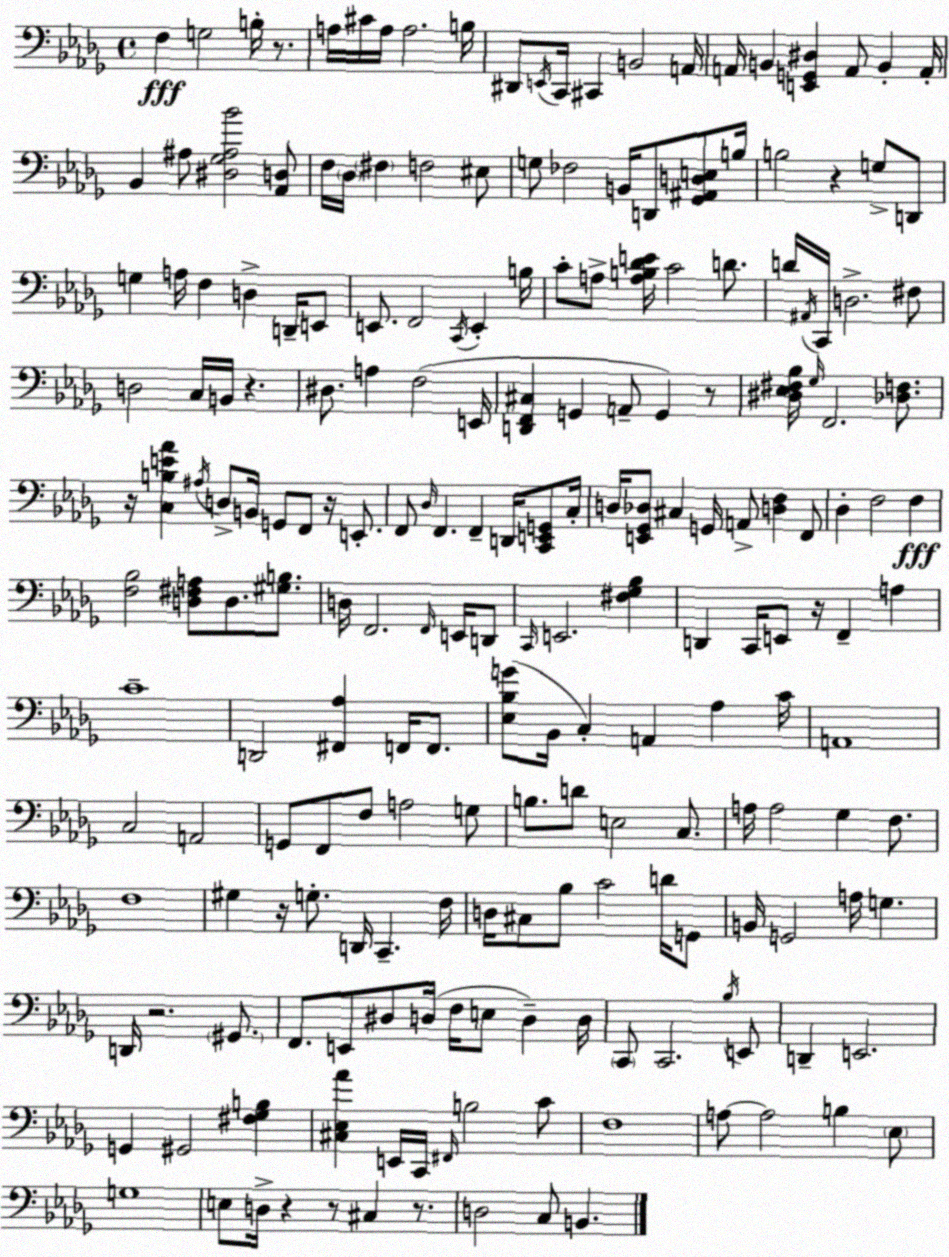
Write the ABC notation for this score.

X:1
T:
M:C
L:1/8
K:Bbm clef=bass
!fff!F,2 =G,4 .=B,/2 z3/2 | =A,/2 ^C/2 =A,/2 =A,6 =B,/2 | ^D,, {/=E,,/2} C,,/2 ^C,,2 =B,,4 =A,,/2 | =A,,/2 =B,,2 [=E,,=G,,^D,]2 =A,, .=B,,2 .=A,,/2 |
B,,2 ^A, [^D,G,^A,B]4 [_A,,=D,] | F,/2 D,/2 ^F,2 =F,4 ^E, | =G, _F,4 =B,,/2 =D,, [_G,,^A,,=D,=E,] =B,/2 | =B,4 z2 !accent!=G, =D,, |
=G,2 =A,/2 F,2 !accent!=D,2 !tenuto!=D,,/2 =E,, | =E,,3/2 F,,4 {/C,,/2} .=E,,2 =B,/2 | .C !accent!=A, [=A,=B,D=E]/2 C4 =D3/2 | =D/2 {/^A,,/2} C,,/2 !accent!=D,6 ^F, |
=D,4 C,/2 =B,,/2 z3 | ^D,3/2 =A,2 (F,4 =E,,/2 | [=D,,F,,^C,]2 =G,,2 !tenuto!=A,, =G,,2) z | [^D,E,^F,B,]/2 {G,/2} =F,,6 [_D,=F,]3/2 |
z/2 [C,=B,=EA]2 {/^A,/2} !accent!=D, =B,,/2 =G,, F,, z/2 .=E,,3/2 | F,, {D,/2} F,,3 !tenuto!F,,2 =D,,/2 [C,,=E,,=G,,] .C,/2 | =D,/2 [=E,,G,,_D,] ^C,2 =G,,/2 !accent!=A,, [=D,F,]2 F,, | .D,2 F,4 !fff!F,2 |
[F,B,]4 [=D,^F,=A,] =D,3/2 [^G,=B,]3/2 | =D,/2 F,,6 {F,,/2} =E,,/2 =D,, | {C,,/2} =E,,6 [^F,G,B,]2 | =D,,2 C,,/2 =E,, z/2 !tenuto!F,,2 =A,2 |
!tenuto!C8 | =D,,4 [^F,,A,]2 =F,,/2 =F,,3/2 | ([E,B,=G] B,,/2 .C,2) =A,,2 _A,2 C/2 | =A,,8 |
C,4 =A,,4 | =G,, F,, F, =A,4 =G, | =B,3/2 =D =E,4 C,3/2 | =A,/2 =A,4 G,2 F,3/2 |
F,8 | ^G,2 z/2 .=G,3/2 =D,,/2 !tenuto!C,,3 F,/2 | =D,/2 ^C, B, =C4 =D/2 =G,, | =B,,/2 =G,,4 =A,/2 =G,3 |
=D,,/2 z6 ^G,,3/2 | F,,3/2 =E,, ^D, (=D,/2 F,/2 =E, !tenuto!=D,2) =D,/2 | C,, C,,6 {/B,/2} =E,, | !tenuto!=D,,2 =E,,6 |
=G,,2 ^G,,4 [^F,_G,=B,]2 | [^C,E,A]2 =E,,/2 =C,,/2 {^F,,/2} =B,4 =C | F,8 | =A,- =A,4 =B,2 E, |
=G,8 | =E, !accent!=D,/2 z2 z ^C,2 z3/2 | =D,4 C, =B,,3 |]